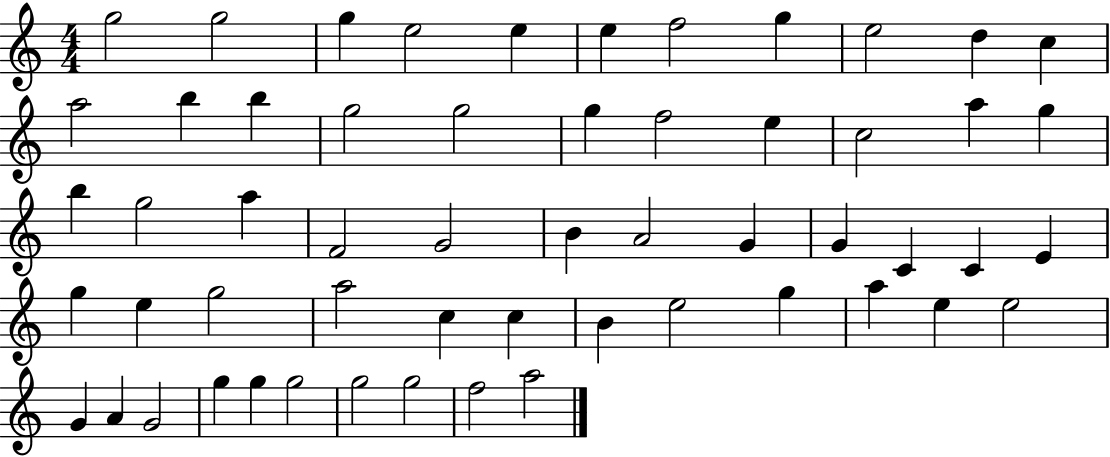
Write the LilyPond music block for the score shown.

{
  \clef treble
  \numericTimeSignature
  \time 4/4
  \key c \major
  g''2 g''2 | g''4 e''2 e''4 | e''4 f''2 g''4 | e''2 d''4 c''4 | \break a''2 b''4 b''4 | g''2 g''2 | g''4 f''2 e''4 | c''2 a''4 g''4 | \break b''4 g''2 a''4 | f'2 g'2 | b'4 a'2 g'4 | g'4 c'4 c'4 e'4 | \break g''4 e''4 g''2 | a''2 c''4 c''4 | b'4 e''2 g''4 | a''4 e''4 e''2 | \break g'4 a'4 g'2 | g''4 g''4 g''2 | g''2 g''2 | f''2 a''2 | \break \bar "|."
}